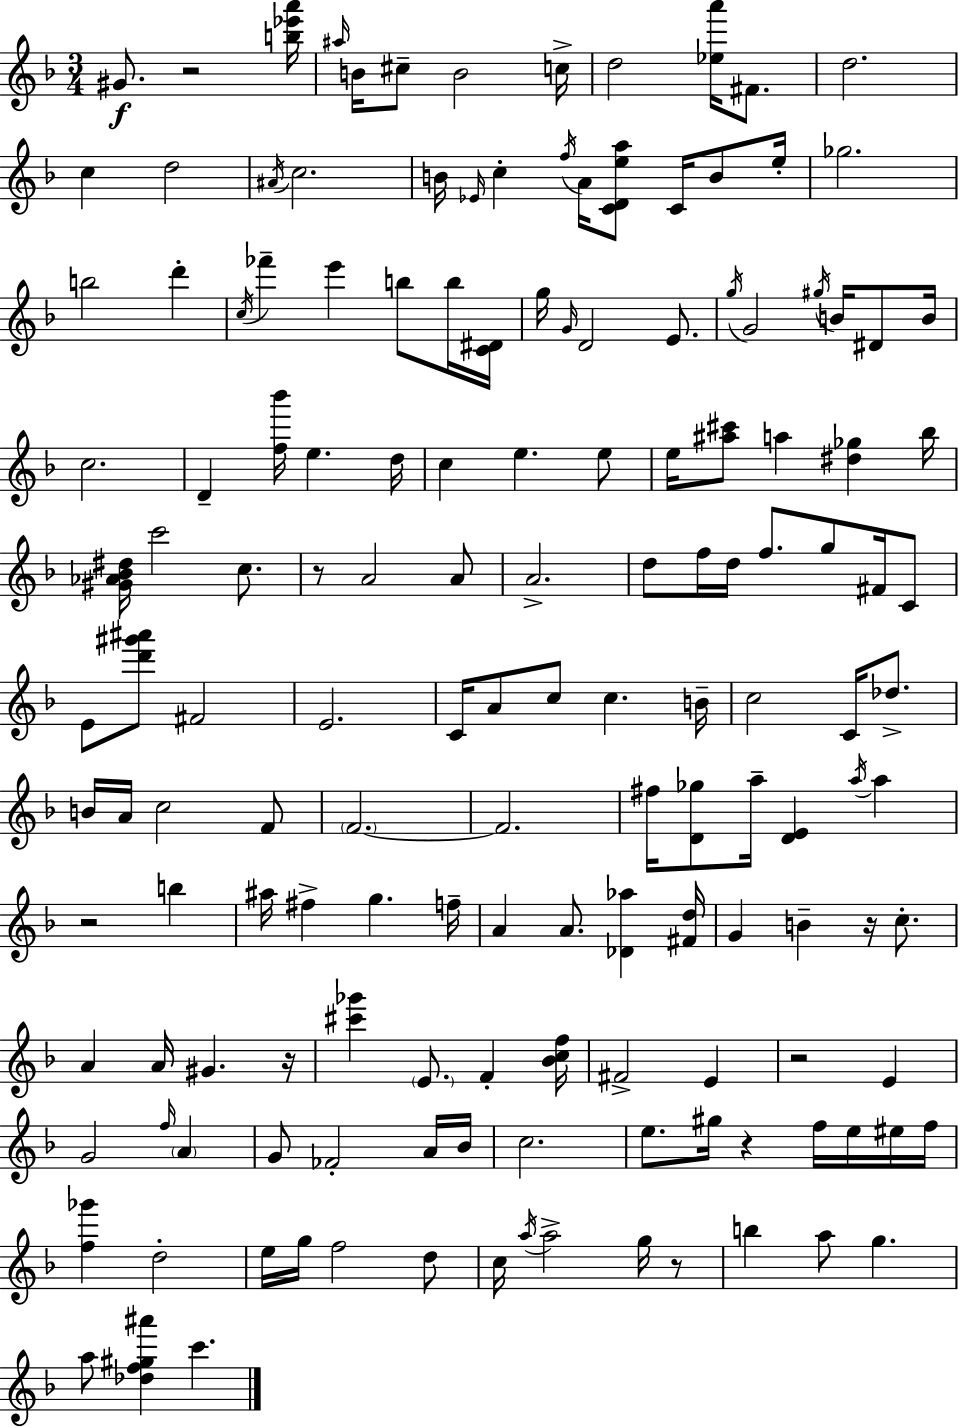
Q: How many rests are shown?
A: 8